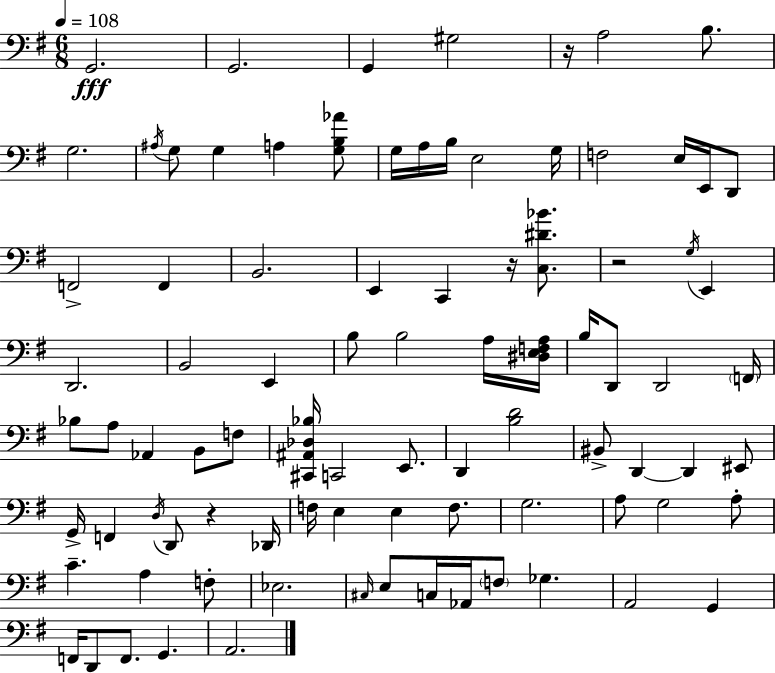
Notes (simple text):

G2/h. G2/h. G2/q G#3/h R/s A3/h B3/e. G3/h. {A#3/s} G3/e G3/q A3/q [G3,B3,Ab4]/e G3/s A3/s B3/s E3/h G3/s F3/h E3/s E2/s D2/e F2/h F2/q B2/h. E2/q C2/q R/s [C3,D#4,Bb4]/e. R/h {G3/s} E2/q D2/h. B2/h E2/q B3/e B3/h A3/s [D#3,E3,F3,A3]/s B3/s D2/e D2/h F2/s Bb3/e A3/e Ab2/q B2/e F3/e [C#2,A#2,Db3,Bb3]/s C2/h E2/e. D2/q [B3,D4]/h B#2/e D2/q D2/q E#2/e G2/s F2/q {D3/s} D2/e R/q Db2/s F3/s E3/q E3/q F3/e. G3/h. A3/e G3/h A3/e C4/q. A3/q F3/e Eb3/h. {C#3/s} E3/e C3/s Ab2/s F3/e Gb3/q. A2/h G2/q F2/s D2/e F2/e. G2/q. A2/h.